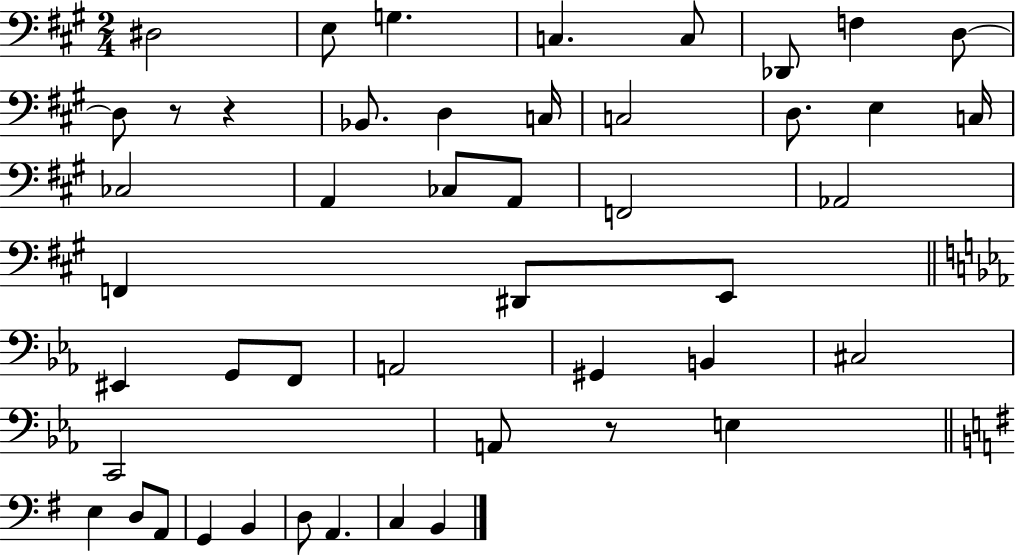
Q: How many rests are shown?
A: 3